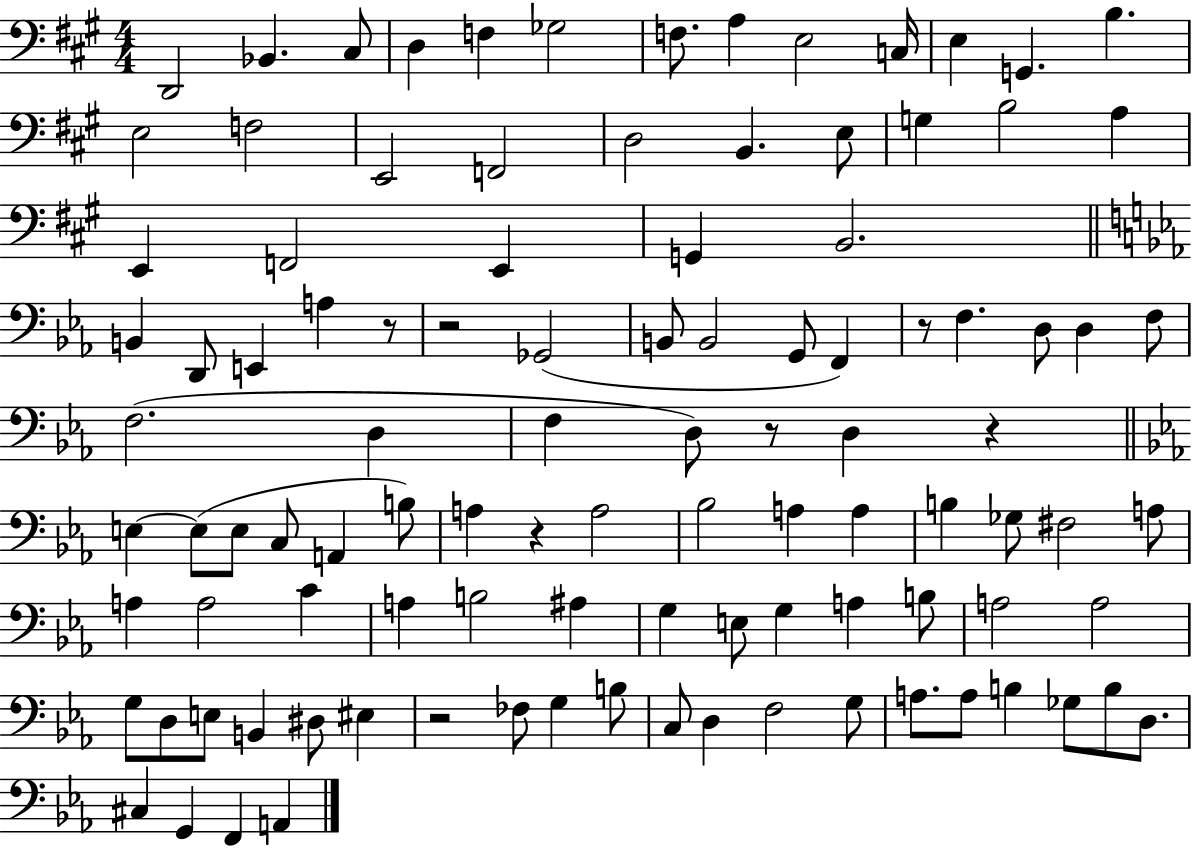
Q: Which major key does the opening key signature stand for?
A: A major